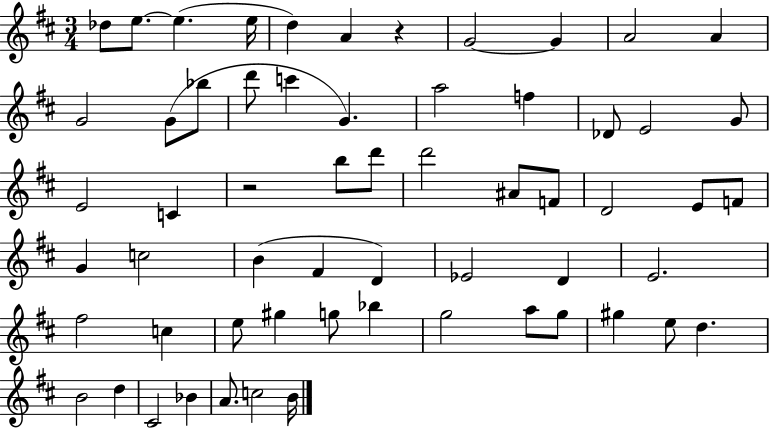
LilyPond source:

{
  \clef treble
  \numericTimeSignature
  \time 3/4
  \key d \major
  des''8 e''8.~ e''4.( e''16 | d''4) a'4 r4 | g'2~ g'4 | a'2 a'4 | \break g'2 g'8( bes''8 | d'''8 c'''4 g'4.) | a''2 f''4 | des'8 e'2 g'8 | \break e'2 c'4 | r2 b''8 d'''8 | d'''2 ais'8 f'8 | d'2 e'8 f'8 | \break g'4 c''2 | b'4( fis'4 d'4) | ees'2 d'4 | e'2. | \break fis''2 c''4 | e''8 gis''4 g''8 bes''4 | g''2 a''8 g''8 | gis''4 e''8 d''4. | \break b'2 d''4 | cis'2 bes'4 | a'8. c''2 b'16 | \bar "|."
}